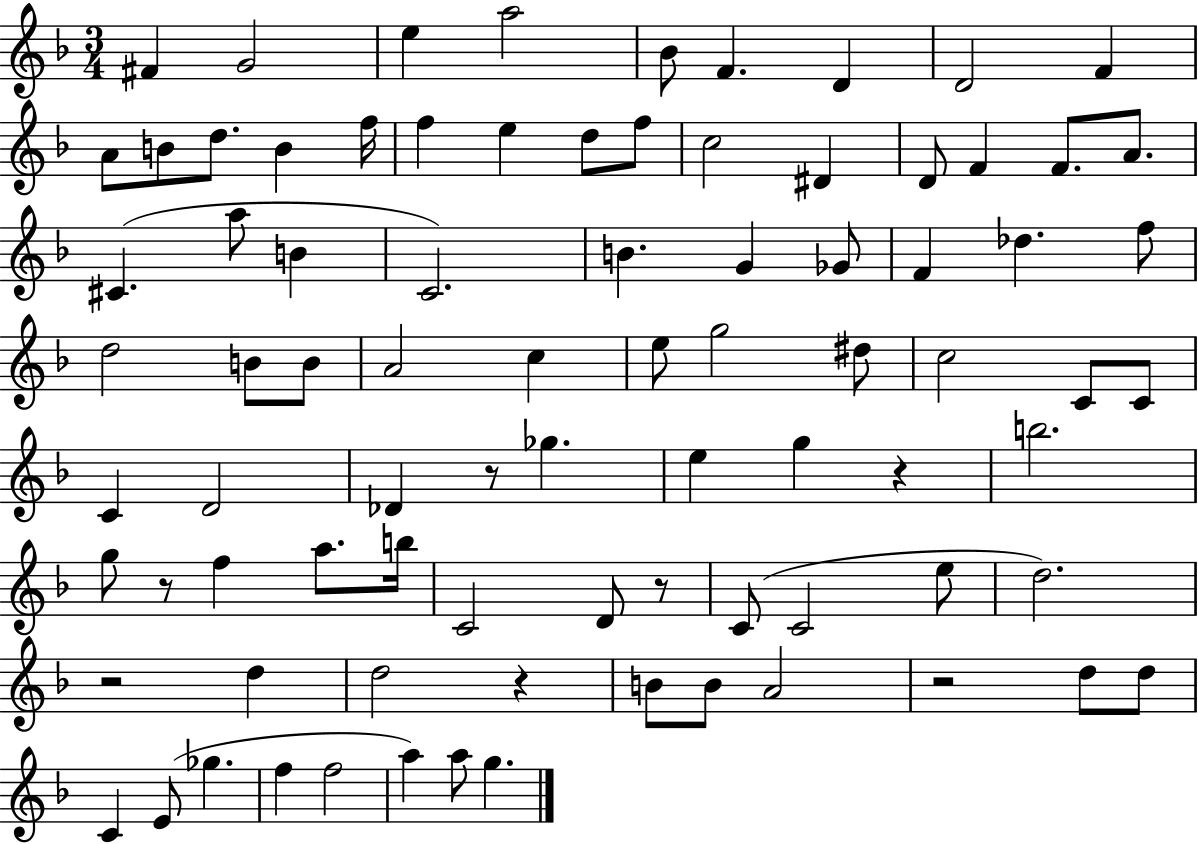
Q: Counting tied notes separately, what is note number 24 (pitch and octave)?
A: A4